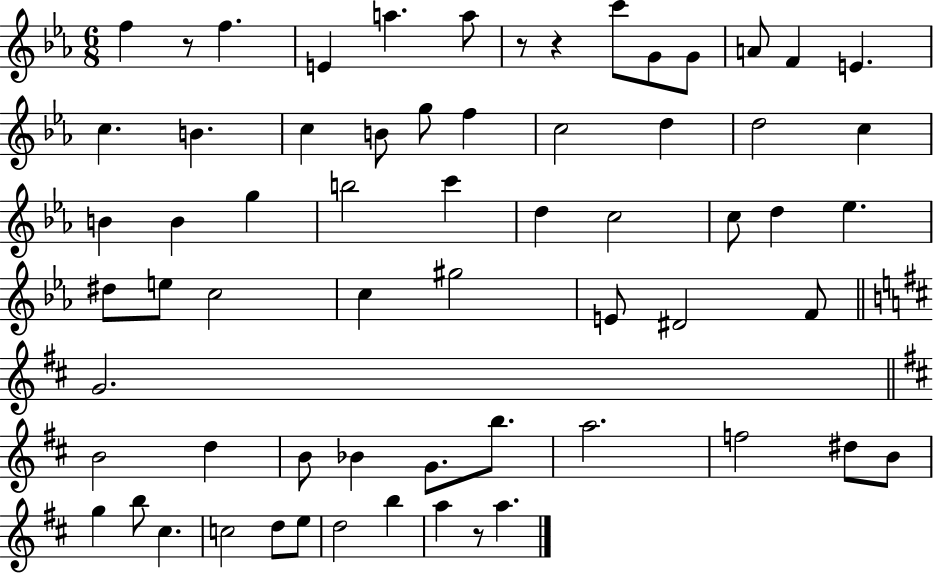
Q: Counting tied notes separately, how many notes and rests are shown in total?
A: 64